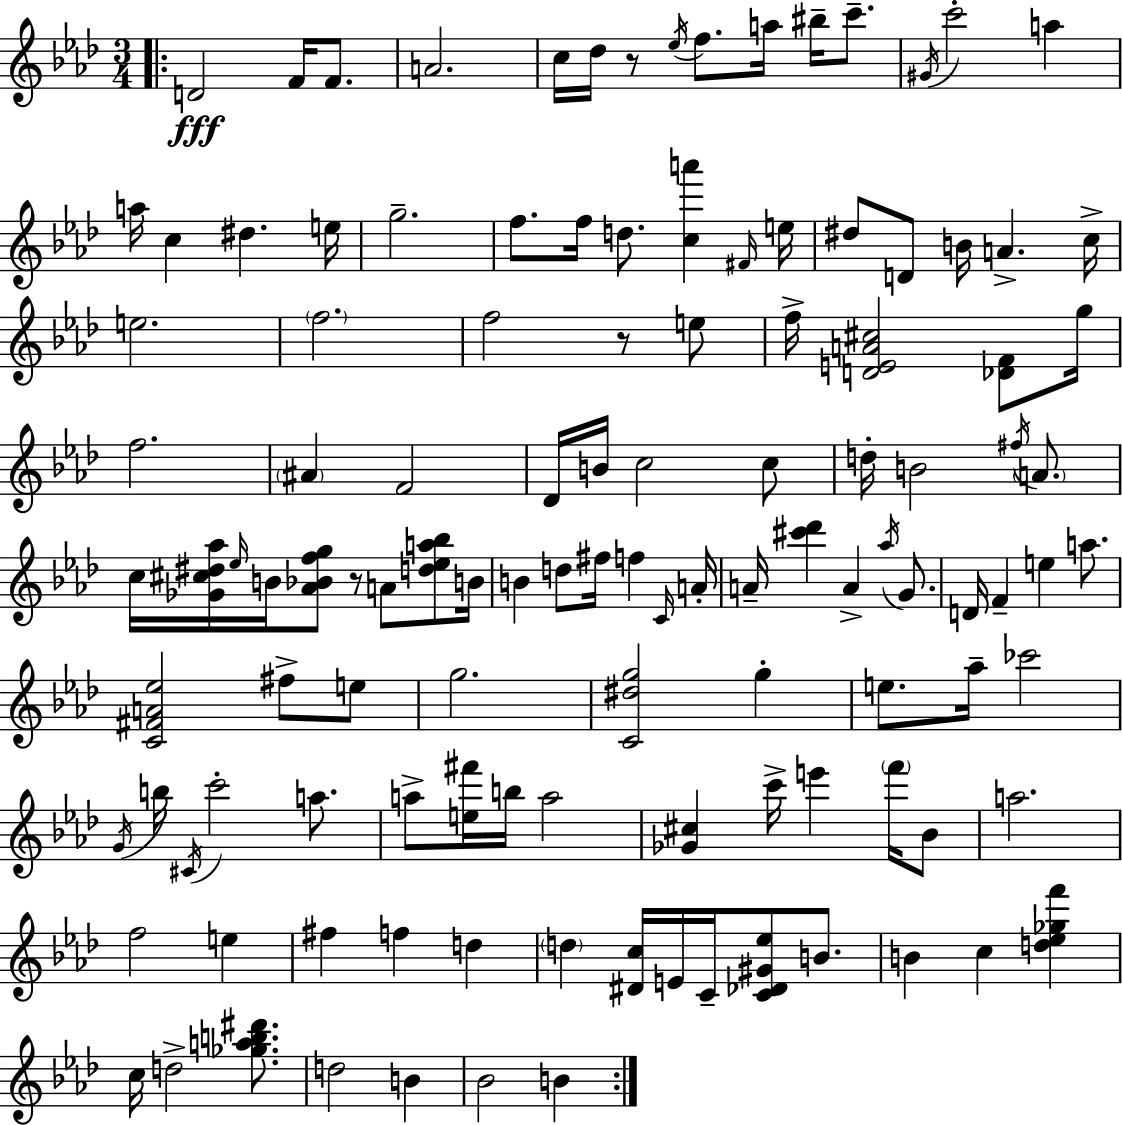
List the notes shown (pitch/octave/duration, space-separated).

D4/h F4/s F4/e. A4/h. C5/s Db5/s R/e {Eb5/s} F5/e. A5/s B#5/s C6/e. {G#4/s} C6/h A5/q A5/s C5/q D#5/q. E5/s G5/h. F5/e. F5/s D5/e. [C5,A6]/q {F#4/s} E5/s D#5/e D4/e B4/s A4/q. C5/s E5/h. F5/h. F5/h R/e E5/e F5/s [D4,E4,A4,C#5]/h [Db4,F4]/e G5/s F5/h. A#4/q F4/h Db4/s B4/s C5/h C5/e D5/s B4/h {F#5/s} A4/e. C5/s [Gb4,C#5,D#5,Ab5]/s {Eb5/s} B4/s [Ab4,Bb4,F5,G5]/e R/e A4/e [D5,Eb5,A5,Bb5]/e B4/s B4/q D5/e F#5/s F5/q {C4/s} A4/s A4/s [C#6,Db6]/q A4/q {Ab5/s} G4/e. D4/s F4/q E5/q A5/e. [C4,F#4,A4,Eb5]/h F#5/e E5/e G5/h. [C4,D#5,G5]/h G5/q E5/e. Ab5/s Cb6/h {G4/s} B5/s {C#4/s} C6/h A5/e. A5/e [E5,F#6]/s B5/s A5/h [Gb4,C#5]/q C6/s E6/q F6/s Bb4/e A5/h. F5/h E5/q F#5/q F5/q D5/q D5/q [D#4,C5]/s E4/s C4/s [C4,Db4,G#4,Eb5]/e B4/e. B4/q C5/q [D5,Eb5,Gb5,F6]/q C5/s D5/h [Gb5,A5,B5,D#6]/e. D5/h B4/q Bb4/h B4/q